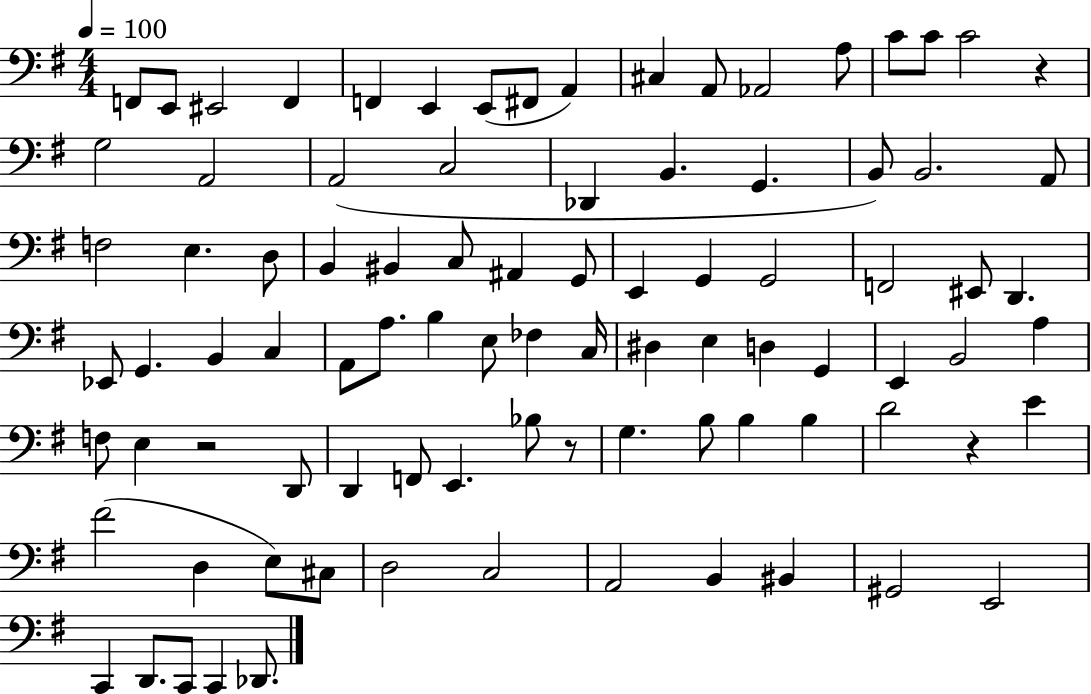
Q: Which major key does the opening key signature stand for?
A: G major